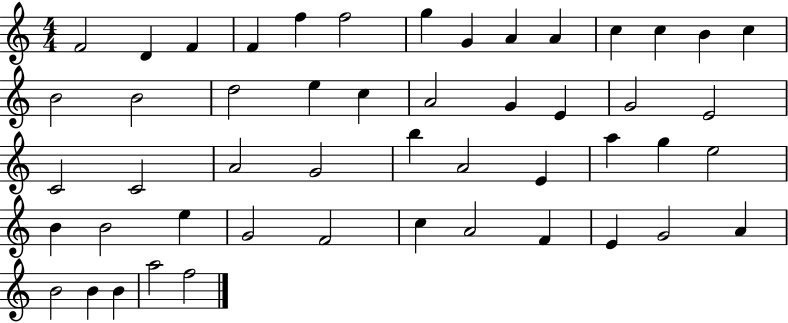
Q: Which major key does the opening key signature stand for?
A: C major